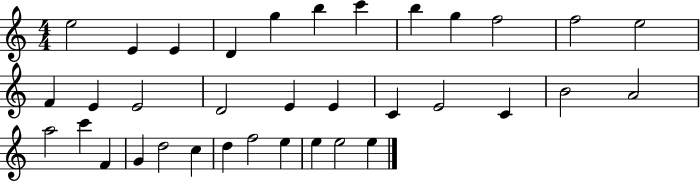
E5/h E4/q E4/q D4/q G5/q B5/q C6/q B5/q G5/q F5/h F5/h E5/h F4/q E4/q E4/h D4/h E4/q E4/q C4/q E4/h C4/q B4/h A4/h A5/h C6/q F4/q G4/q D5/h C5/q D5/q F5/h E5/q E5/q E5/h E5/q